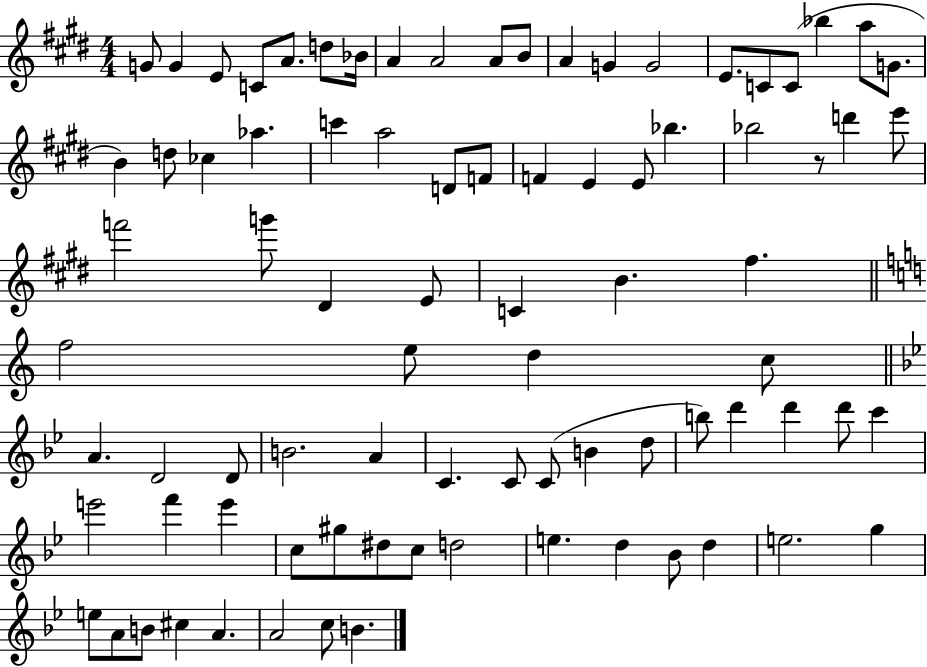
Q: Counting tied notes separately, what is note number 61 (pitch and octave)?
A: C6